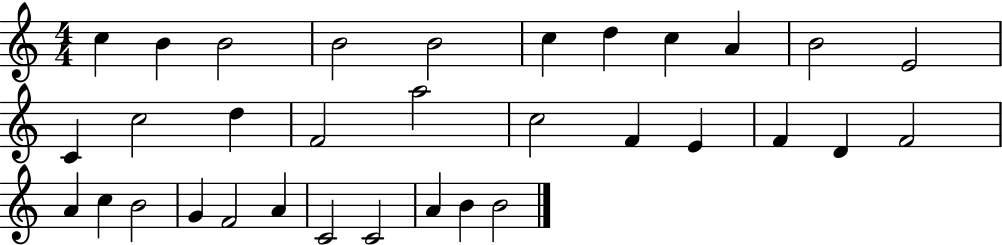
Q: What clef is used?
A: treble